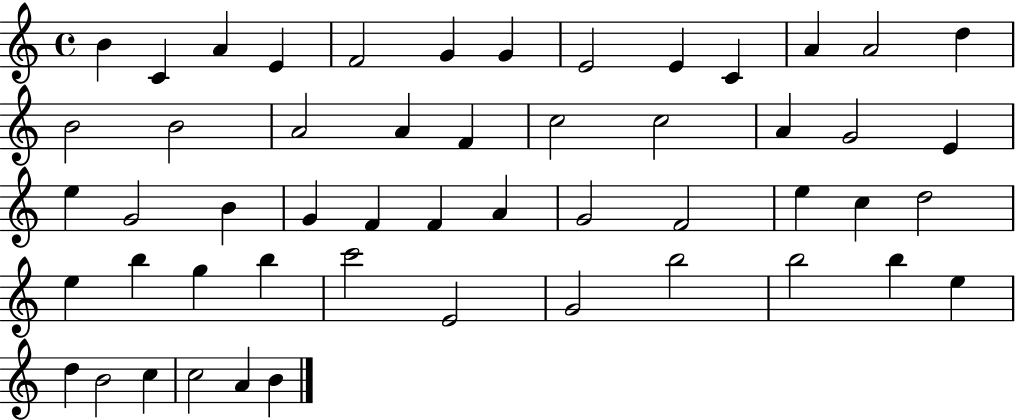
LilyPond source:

{
  \clef treble
  \time 4/4
  \defaultTimeSignature
  \key c \major
  b'4 c'4 a'4 e'4 | f'2 g'4 g'4 | e'2 e'4 c'4 | a'4 a'2 d''4 | \break b'2 b'2 | a'2 a'4 f'4 | c''2 c''2 | a'4 g'2 e'4 | \break e''4 g'2 b'4 | g'4 f'4 f'4 a'4 | g'2 f'2 | e''4 c''4 d''2 | \break e''4 b''4 g''4 b''4 | c'''2 e'2 | g'2 b''2 | b''2 b''4 e''4 | \break d''4 b'2 c''4 | c''2 a'4 b'4 | \bar "|."
}